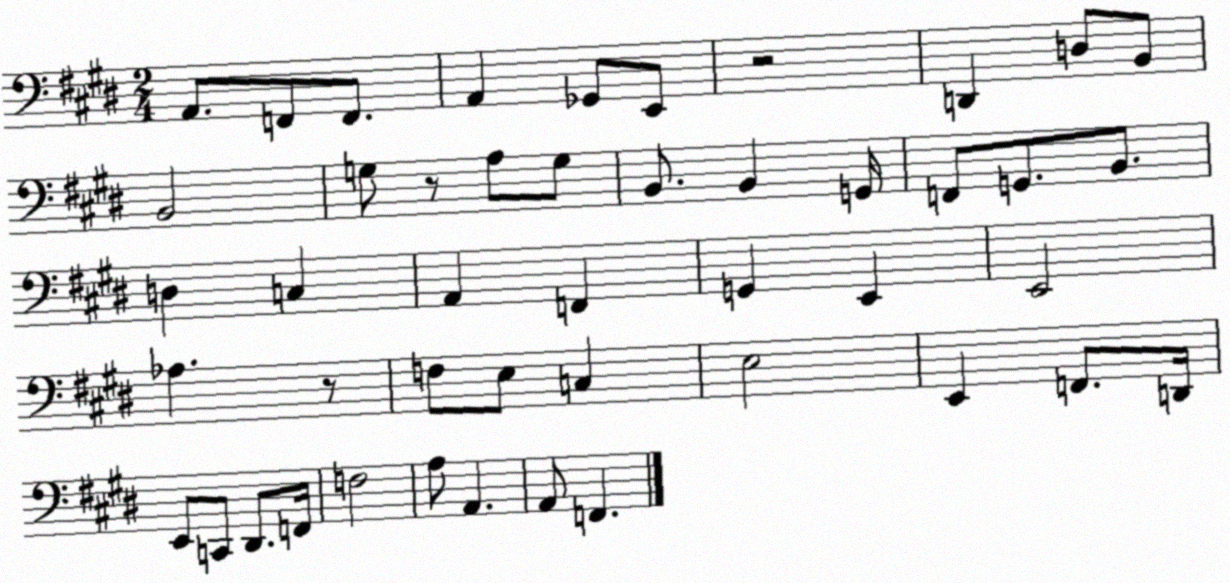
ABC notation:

X:1
T:
M:2/4
L:1/8
K:E clef=bass
A,,3/2 =F,, =F,,3/2 | A,,2 _G,, E,, | z4 | =D,,2 =D, B,, |
B,,4 | =G, z A, =G, | B,,3/2 B,,2 =G,,/2 | =F,, =G,,3/2 B,,3/2 |
=D,2 =C,2 | A,,2 =F,,2 | =G,,2 E,,2 | E,,4 |
_A,3 z | =F, E, =C,2 | E,4 | E,,2 =F,,3/2 =D,,/2 |
E,, =C,, D,,3/2 =F,,/2 | =F,4 | A, A,,3 | A,, =F,,3 |]